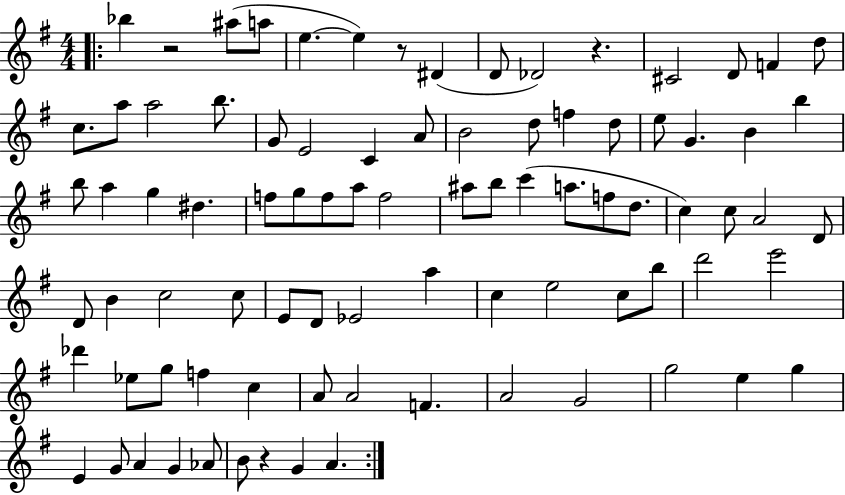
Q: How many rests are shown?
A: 4